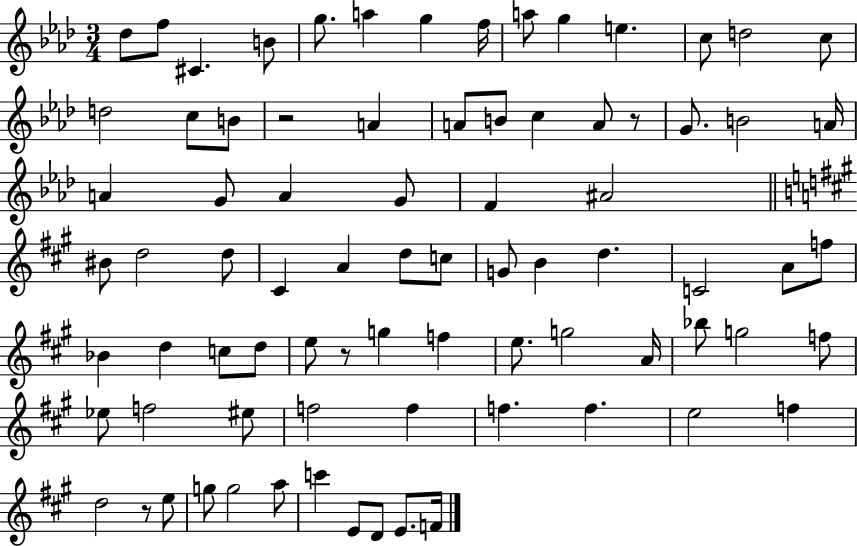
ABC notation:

X:1
T:
M:3/4
L:1/8
K:Ab
d f ^C3 =B | g3/2 =a2 g2 f/2 | =a g2 =e3 | c =d4 c |
=d4 c =B | z4 =A2 | =A =B c2 =A z | G3/2 =B4 =A/2 |
=A2 G =A2 G | F2 ^A4 ||
K:A
^B d4 d | C2 A2 d =c | =G B2 d3 | =C4 A =f |
_B2 d2 =c d | e z =g2 =f2 | e3/2 =g4 A/2 | _b =g4 =f |
_e =f4 ^e | =f4 =f2 | =f3 =f3 | e4 =f2 |
d4 z e | =g =g4 a | =c'2 E D E3/2 =F/2 |]